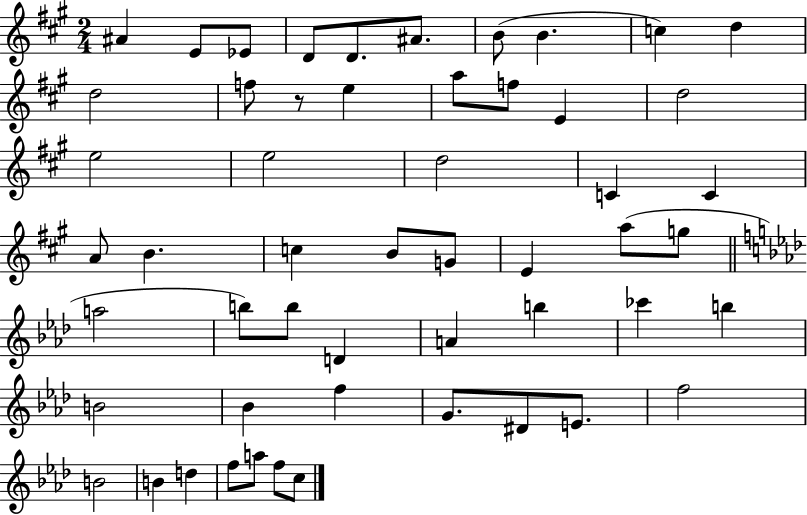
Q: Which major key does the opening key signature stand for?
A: A major